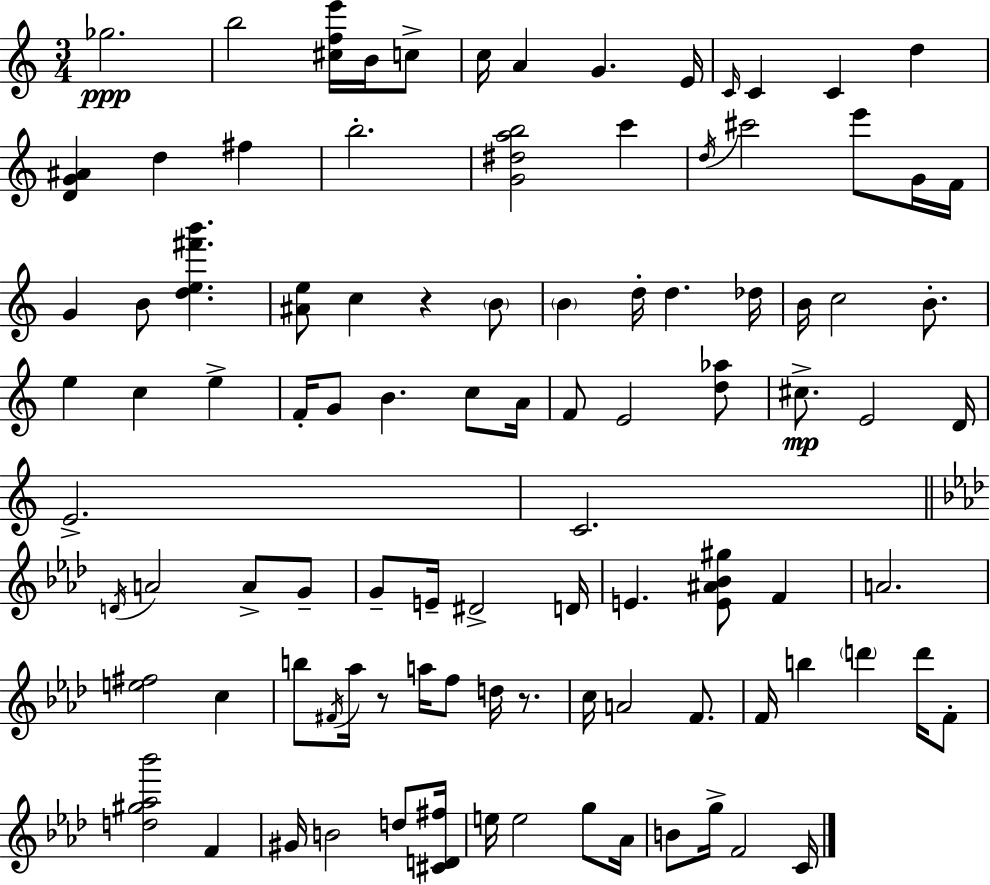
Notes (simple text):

Gb5/h. B5/h [C#5,F5,E6]/s B4/s C5/e C5/s A4/q G4/q. E4/s {C4/s} C4/q C4/q D5/q [D4,G4,A#4]/q D5/q F#5/q B5/h. [G4,D#5,A5,B5]/h C6/q {D5/s} C#6/h E6/e G4/s F4/s G4/q B4/e [D5,E5,F#6,B6]/q. [A#4,E5]/e C5/q R/q B4/e B4/q D5/s D5/q. Db5/s B4/s C5/h B4/e. E5/q C5/q E5/q F4/s G4/e B4/q. C5/e A4/s F4/e E4/h [D5,Ab5]/e C#5/e. E4/h D4/s E4/h. C4/h. {D4/s} A4/h A4/e G4/e G4/e E4/s D#4/h D4/s E4/q. [E4,A#4,Bb4,G#5]/e F4/q A4/h. [E5,F#5]/h C5/q B5/e {F#4/s} Ab5/s R/e A5/s F5/e D5/s R/e. C5/s A4/h F4/e. F4/s B5/q D6/q D6/s F4/e [D5,G#5,Ab5,Bb6]/h F4/q G#4/s B4/h D5/e [C#4,D4,F#5]/s E5/s E5/h G5/e Ab4/s B4/e G5/s F4/h C4/s